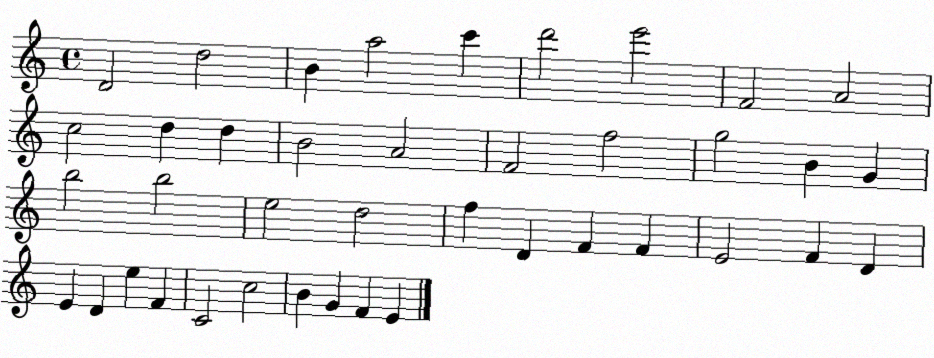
X:1
T:
M:C
L:1/8
K:C
D4 d4 | B2 a4 c'2 | d'4 e'4 | F4 A4 |
c4 d2 d2 | B4 A4 | F4 f4 | g4 B2 G2 |
b4 b4 | e4 d4 | f2 D2 F2 F2 | E4 F2 D2 |
E2 D2 e2 F2 | C4 c4 | B2 G2 F2 E2 |]